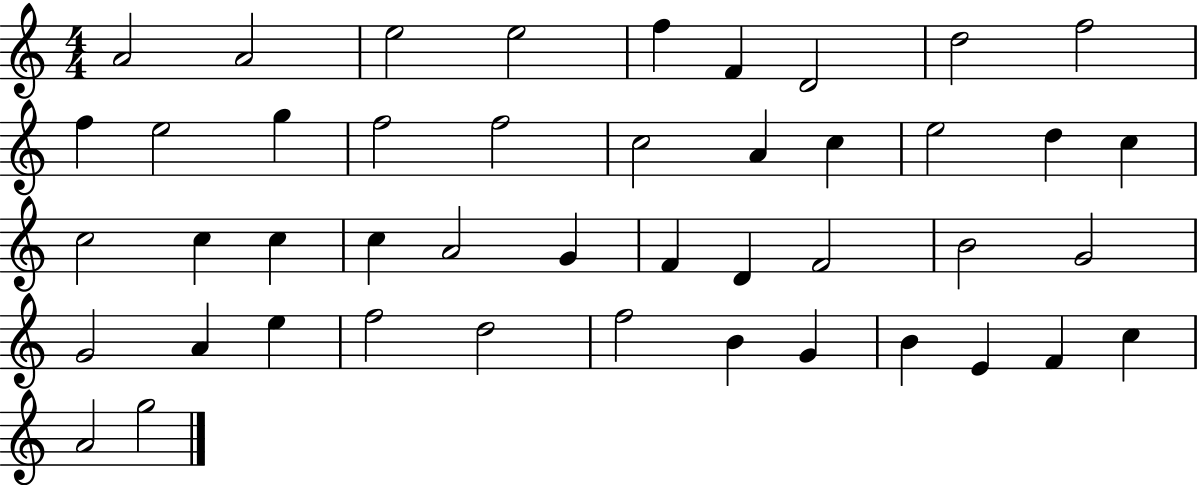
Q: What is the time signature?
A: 4/4